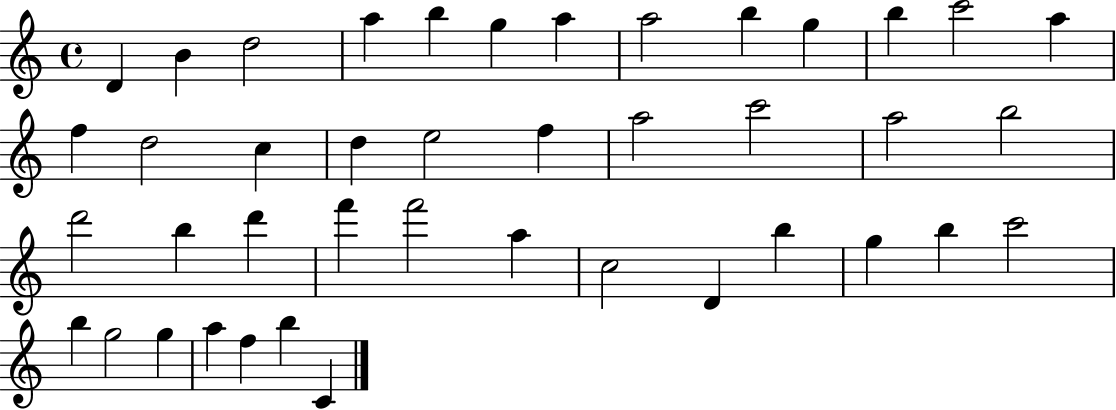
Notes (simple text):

D4/q B4/q D5/h A5/q B5/q G5/q A5/q A5/h B5/q G5/q B5/q C6/h A5/q F5/q D5/h C5/q D5/q E5/h F5/q A5/h C6/h A5/h B5/h D6/h B5/q D6/q F6/q F6/h A5/q C5/h D4/q B5/q G5/q B5/q C6/h B5/q G5/h G5/q A5/q F5/q B5/q C4/q